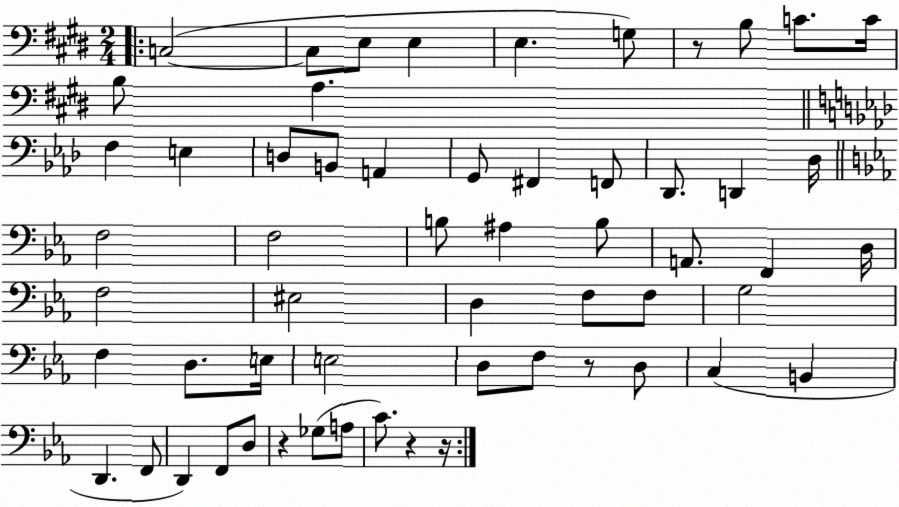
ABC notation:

X:1
T:
M:2/4
L:1/8
K:E clef=bass
|: (=C,4- | =C, E, E,2 | E,3 =G,) | z B, =C3/2 =C/2 |
B, A,3 ||
K:Fm clef=bass
F,2 =E,2 | =D, =B,, =A,,2 | G,, ^F,,2 =F,, | D,,3/2 =D,,2 _D,/2 ||
K:Cm clef=bass
F,4 | F,4 | =B, ^A,2 =B, | =A,,3/2 F,,2 D,/2 |
F,4 | ^E,4 | D,2 F, F, | G,4 |
F,2 D,3/2 =E,/2 | =E,4 | D, F, z D, | (C,2 =B,,2 |
D,,3 F,, | D,,2) F,, D, | z2 (_G, =A, | C3/2) z2 z/2 :|